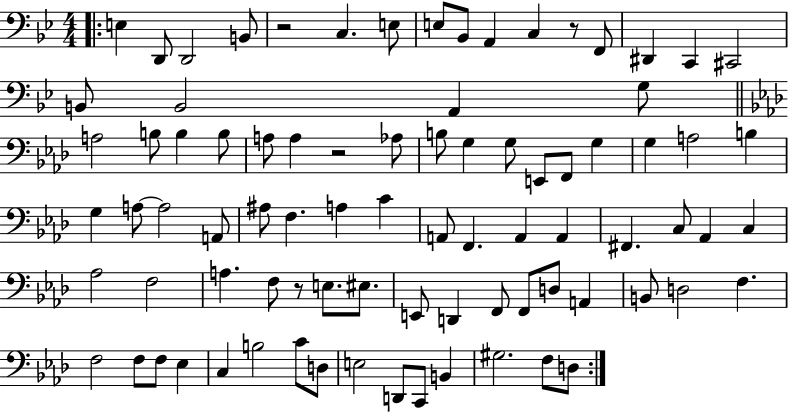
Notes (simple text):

E3/q D2/e D2/h B2/e R/h C3/q. E3/e E3/e Bb2/e A2/q C3/q R/e F2/e D#2/q C2/q C#2/h B2/e B2/h A2/q G3/e A3/h B3/e B3/q B3/e A3/e A3/q R/h Ab3/e B3/e G3/q G3/e E2/e F2/e G3/q G3/q A3/h B3/q G3/q A3/e A3/h A2/e A#3/e F3/q. A3/q C4/q A2/e F2/q. A2/q A2/q F#2/q. C3/e Ab2/q C3/q Ab3/h F3/h A3/q. F3/e R/e E3/e. E#3/e. E2/e D2/q F2/e F2/e D3/e A2/q B2/e D3/h F3/q. F3/h F3/e F3/e Eb3/q C3/q B3/h C4/e D3/e E3/h D2/e C2/e B2/q G#3/h. F3/e D3/e